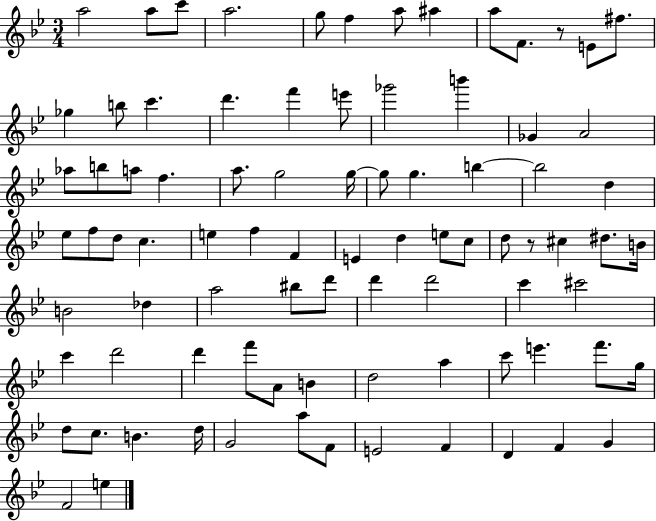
A5/h A5/e C6/e A5/h. G5/e F5/q A5/e A#5/q A5/e F4/e. R/e E4/e F#5/e. Gb5/q B5/e C6/q. D6/q. F6/q E6/e Gb6/h B6/q Gb4/q A4/h Ab5/e B5/e A5/e F5/q. A5/e. G5/h G5/s G5/e G5/q. B5/q B5/h D5/q Eb5/e F5/e D5/e C5/q. E5/q F5/q F4/q E4/q D5/q E5/e C5/e D5/e R/e C#5/q D#5/e. B4/s B4/h Db5/q A5/h B#5/e D6/e D6/q D6/h C6/q C#6/h C6/q D6/h D6/q F6/e A4/e B4/q D5/h A5/q C6/e E6/q. F6/e. G5/s D5/e C5/e. B4/q. D5/s G4/h A5/e F4/e E4/h F4/q D4/q F4/q G4/q F4/h E5/q